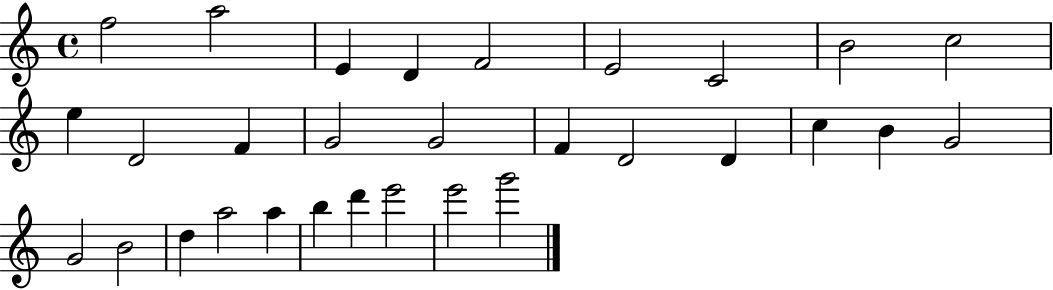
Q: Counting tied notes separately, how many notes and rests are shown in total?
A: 30